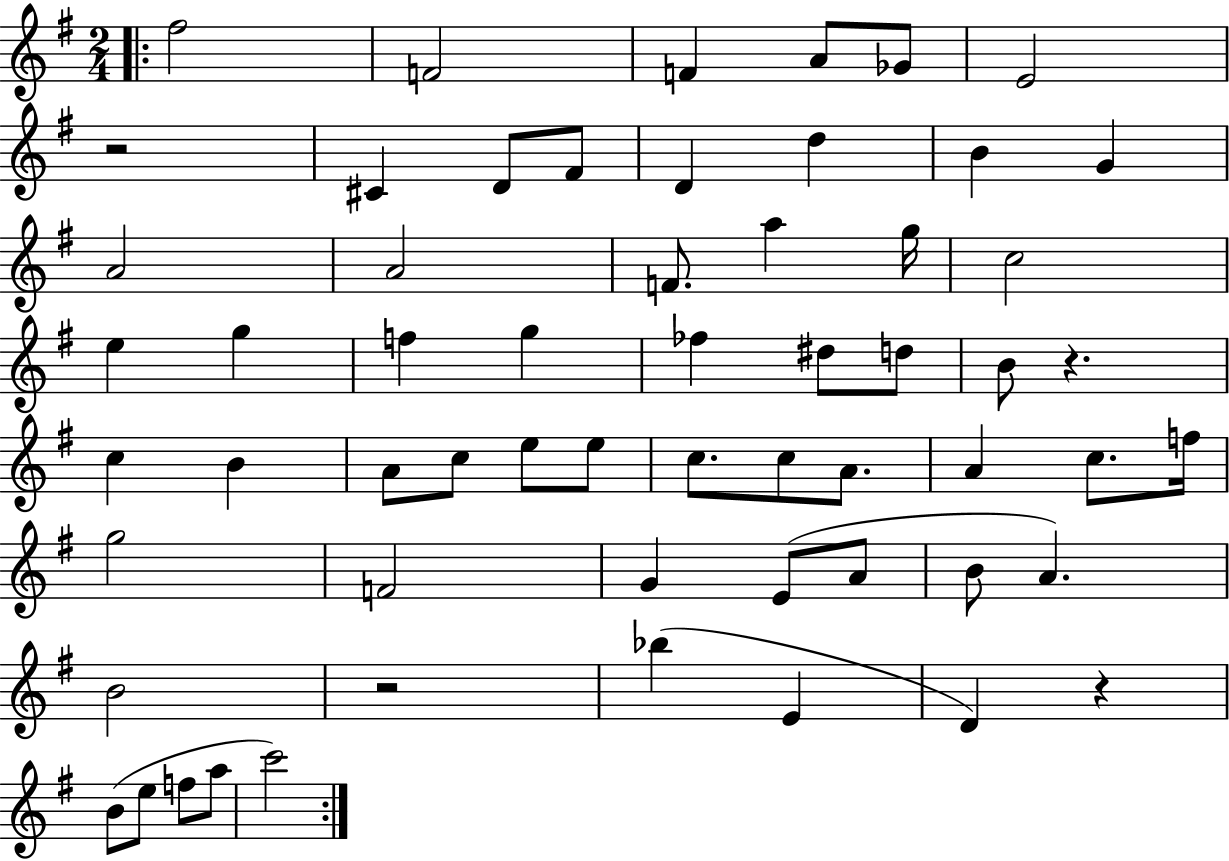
X:1
T:
M:2/4
L:1/8
K:G
|: f4 | =F4 | =F2 A _G | E4 |
z4 | ^C2 D F | D2 d2 | B2 G2 |
A4 | A4 | =F3/2 a2 g/2 | c4 |
e2 g2 | =f2 g2 | _f2 ^d =d | B z3 |
c2 B2 | A c e e | c3/2 c A3/2 | A2 c3/2 =f/2 |
g4 | =F4 | G2 (E A | B A3) |
B4 | z4 | (_b2 E2 | D2) z2 |
(B e =f a | c'4) :|